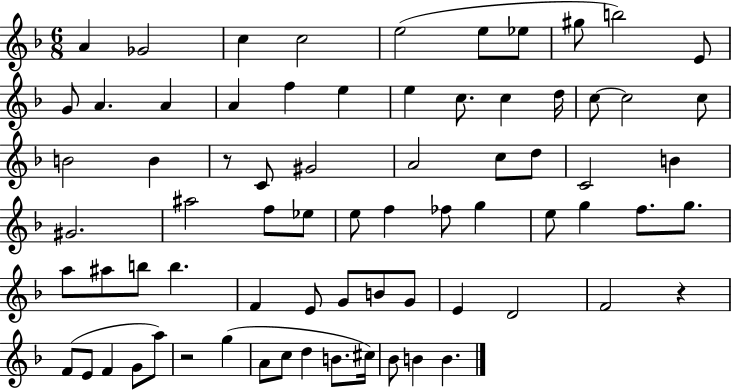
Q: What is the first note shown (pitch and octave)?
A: A4